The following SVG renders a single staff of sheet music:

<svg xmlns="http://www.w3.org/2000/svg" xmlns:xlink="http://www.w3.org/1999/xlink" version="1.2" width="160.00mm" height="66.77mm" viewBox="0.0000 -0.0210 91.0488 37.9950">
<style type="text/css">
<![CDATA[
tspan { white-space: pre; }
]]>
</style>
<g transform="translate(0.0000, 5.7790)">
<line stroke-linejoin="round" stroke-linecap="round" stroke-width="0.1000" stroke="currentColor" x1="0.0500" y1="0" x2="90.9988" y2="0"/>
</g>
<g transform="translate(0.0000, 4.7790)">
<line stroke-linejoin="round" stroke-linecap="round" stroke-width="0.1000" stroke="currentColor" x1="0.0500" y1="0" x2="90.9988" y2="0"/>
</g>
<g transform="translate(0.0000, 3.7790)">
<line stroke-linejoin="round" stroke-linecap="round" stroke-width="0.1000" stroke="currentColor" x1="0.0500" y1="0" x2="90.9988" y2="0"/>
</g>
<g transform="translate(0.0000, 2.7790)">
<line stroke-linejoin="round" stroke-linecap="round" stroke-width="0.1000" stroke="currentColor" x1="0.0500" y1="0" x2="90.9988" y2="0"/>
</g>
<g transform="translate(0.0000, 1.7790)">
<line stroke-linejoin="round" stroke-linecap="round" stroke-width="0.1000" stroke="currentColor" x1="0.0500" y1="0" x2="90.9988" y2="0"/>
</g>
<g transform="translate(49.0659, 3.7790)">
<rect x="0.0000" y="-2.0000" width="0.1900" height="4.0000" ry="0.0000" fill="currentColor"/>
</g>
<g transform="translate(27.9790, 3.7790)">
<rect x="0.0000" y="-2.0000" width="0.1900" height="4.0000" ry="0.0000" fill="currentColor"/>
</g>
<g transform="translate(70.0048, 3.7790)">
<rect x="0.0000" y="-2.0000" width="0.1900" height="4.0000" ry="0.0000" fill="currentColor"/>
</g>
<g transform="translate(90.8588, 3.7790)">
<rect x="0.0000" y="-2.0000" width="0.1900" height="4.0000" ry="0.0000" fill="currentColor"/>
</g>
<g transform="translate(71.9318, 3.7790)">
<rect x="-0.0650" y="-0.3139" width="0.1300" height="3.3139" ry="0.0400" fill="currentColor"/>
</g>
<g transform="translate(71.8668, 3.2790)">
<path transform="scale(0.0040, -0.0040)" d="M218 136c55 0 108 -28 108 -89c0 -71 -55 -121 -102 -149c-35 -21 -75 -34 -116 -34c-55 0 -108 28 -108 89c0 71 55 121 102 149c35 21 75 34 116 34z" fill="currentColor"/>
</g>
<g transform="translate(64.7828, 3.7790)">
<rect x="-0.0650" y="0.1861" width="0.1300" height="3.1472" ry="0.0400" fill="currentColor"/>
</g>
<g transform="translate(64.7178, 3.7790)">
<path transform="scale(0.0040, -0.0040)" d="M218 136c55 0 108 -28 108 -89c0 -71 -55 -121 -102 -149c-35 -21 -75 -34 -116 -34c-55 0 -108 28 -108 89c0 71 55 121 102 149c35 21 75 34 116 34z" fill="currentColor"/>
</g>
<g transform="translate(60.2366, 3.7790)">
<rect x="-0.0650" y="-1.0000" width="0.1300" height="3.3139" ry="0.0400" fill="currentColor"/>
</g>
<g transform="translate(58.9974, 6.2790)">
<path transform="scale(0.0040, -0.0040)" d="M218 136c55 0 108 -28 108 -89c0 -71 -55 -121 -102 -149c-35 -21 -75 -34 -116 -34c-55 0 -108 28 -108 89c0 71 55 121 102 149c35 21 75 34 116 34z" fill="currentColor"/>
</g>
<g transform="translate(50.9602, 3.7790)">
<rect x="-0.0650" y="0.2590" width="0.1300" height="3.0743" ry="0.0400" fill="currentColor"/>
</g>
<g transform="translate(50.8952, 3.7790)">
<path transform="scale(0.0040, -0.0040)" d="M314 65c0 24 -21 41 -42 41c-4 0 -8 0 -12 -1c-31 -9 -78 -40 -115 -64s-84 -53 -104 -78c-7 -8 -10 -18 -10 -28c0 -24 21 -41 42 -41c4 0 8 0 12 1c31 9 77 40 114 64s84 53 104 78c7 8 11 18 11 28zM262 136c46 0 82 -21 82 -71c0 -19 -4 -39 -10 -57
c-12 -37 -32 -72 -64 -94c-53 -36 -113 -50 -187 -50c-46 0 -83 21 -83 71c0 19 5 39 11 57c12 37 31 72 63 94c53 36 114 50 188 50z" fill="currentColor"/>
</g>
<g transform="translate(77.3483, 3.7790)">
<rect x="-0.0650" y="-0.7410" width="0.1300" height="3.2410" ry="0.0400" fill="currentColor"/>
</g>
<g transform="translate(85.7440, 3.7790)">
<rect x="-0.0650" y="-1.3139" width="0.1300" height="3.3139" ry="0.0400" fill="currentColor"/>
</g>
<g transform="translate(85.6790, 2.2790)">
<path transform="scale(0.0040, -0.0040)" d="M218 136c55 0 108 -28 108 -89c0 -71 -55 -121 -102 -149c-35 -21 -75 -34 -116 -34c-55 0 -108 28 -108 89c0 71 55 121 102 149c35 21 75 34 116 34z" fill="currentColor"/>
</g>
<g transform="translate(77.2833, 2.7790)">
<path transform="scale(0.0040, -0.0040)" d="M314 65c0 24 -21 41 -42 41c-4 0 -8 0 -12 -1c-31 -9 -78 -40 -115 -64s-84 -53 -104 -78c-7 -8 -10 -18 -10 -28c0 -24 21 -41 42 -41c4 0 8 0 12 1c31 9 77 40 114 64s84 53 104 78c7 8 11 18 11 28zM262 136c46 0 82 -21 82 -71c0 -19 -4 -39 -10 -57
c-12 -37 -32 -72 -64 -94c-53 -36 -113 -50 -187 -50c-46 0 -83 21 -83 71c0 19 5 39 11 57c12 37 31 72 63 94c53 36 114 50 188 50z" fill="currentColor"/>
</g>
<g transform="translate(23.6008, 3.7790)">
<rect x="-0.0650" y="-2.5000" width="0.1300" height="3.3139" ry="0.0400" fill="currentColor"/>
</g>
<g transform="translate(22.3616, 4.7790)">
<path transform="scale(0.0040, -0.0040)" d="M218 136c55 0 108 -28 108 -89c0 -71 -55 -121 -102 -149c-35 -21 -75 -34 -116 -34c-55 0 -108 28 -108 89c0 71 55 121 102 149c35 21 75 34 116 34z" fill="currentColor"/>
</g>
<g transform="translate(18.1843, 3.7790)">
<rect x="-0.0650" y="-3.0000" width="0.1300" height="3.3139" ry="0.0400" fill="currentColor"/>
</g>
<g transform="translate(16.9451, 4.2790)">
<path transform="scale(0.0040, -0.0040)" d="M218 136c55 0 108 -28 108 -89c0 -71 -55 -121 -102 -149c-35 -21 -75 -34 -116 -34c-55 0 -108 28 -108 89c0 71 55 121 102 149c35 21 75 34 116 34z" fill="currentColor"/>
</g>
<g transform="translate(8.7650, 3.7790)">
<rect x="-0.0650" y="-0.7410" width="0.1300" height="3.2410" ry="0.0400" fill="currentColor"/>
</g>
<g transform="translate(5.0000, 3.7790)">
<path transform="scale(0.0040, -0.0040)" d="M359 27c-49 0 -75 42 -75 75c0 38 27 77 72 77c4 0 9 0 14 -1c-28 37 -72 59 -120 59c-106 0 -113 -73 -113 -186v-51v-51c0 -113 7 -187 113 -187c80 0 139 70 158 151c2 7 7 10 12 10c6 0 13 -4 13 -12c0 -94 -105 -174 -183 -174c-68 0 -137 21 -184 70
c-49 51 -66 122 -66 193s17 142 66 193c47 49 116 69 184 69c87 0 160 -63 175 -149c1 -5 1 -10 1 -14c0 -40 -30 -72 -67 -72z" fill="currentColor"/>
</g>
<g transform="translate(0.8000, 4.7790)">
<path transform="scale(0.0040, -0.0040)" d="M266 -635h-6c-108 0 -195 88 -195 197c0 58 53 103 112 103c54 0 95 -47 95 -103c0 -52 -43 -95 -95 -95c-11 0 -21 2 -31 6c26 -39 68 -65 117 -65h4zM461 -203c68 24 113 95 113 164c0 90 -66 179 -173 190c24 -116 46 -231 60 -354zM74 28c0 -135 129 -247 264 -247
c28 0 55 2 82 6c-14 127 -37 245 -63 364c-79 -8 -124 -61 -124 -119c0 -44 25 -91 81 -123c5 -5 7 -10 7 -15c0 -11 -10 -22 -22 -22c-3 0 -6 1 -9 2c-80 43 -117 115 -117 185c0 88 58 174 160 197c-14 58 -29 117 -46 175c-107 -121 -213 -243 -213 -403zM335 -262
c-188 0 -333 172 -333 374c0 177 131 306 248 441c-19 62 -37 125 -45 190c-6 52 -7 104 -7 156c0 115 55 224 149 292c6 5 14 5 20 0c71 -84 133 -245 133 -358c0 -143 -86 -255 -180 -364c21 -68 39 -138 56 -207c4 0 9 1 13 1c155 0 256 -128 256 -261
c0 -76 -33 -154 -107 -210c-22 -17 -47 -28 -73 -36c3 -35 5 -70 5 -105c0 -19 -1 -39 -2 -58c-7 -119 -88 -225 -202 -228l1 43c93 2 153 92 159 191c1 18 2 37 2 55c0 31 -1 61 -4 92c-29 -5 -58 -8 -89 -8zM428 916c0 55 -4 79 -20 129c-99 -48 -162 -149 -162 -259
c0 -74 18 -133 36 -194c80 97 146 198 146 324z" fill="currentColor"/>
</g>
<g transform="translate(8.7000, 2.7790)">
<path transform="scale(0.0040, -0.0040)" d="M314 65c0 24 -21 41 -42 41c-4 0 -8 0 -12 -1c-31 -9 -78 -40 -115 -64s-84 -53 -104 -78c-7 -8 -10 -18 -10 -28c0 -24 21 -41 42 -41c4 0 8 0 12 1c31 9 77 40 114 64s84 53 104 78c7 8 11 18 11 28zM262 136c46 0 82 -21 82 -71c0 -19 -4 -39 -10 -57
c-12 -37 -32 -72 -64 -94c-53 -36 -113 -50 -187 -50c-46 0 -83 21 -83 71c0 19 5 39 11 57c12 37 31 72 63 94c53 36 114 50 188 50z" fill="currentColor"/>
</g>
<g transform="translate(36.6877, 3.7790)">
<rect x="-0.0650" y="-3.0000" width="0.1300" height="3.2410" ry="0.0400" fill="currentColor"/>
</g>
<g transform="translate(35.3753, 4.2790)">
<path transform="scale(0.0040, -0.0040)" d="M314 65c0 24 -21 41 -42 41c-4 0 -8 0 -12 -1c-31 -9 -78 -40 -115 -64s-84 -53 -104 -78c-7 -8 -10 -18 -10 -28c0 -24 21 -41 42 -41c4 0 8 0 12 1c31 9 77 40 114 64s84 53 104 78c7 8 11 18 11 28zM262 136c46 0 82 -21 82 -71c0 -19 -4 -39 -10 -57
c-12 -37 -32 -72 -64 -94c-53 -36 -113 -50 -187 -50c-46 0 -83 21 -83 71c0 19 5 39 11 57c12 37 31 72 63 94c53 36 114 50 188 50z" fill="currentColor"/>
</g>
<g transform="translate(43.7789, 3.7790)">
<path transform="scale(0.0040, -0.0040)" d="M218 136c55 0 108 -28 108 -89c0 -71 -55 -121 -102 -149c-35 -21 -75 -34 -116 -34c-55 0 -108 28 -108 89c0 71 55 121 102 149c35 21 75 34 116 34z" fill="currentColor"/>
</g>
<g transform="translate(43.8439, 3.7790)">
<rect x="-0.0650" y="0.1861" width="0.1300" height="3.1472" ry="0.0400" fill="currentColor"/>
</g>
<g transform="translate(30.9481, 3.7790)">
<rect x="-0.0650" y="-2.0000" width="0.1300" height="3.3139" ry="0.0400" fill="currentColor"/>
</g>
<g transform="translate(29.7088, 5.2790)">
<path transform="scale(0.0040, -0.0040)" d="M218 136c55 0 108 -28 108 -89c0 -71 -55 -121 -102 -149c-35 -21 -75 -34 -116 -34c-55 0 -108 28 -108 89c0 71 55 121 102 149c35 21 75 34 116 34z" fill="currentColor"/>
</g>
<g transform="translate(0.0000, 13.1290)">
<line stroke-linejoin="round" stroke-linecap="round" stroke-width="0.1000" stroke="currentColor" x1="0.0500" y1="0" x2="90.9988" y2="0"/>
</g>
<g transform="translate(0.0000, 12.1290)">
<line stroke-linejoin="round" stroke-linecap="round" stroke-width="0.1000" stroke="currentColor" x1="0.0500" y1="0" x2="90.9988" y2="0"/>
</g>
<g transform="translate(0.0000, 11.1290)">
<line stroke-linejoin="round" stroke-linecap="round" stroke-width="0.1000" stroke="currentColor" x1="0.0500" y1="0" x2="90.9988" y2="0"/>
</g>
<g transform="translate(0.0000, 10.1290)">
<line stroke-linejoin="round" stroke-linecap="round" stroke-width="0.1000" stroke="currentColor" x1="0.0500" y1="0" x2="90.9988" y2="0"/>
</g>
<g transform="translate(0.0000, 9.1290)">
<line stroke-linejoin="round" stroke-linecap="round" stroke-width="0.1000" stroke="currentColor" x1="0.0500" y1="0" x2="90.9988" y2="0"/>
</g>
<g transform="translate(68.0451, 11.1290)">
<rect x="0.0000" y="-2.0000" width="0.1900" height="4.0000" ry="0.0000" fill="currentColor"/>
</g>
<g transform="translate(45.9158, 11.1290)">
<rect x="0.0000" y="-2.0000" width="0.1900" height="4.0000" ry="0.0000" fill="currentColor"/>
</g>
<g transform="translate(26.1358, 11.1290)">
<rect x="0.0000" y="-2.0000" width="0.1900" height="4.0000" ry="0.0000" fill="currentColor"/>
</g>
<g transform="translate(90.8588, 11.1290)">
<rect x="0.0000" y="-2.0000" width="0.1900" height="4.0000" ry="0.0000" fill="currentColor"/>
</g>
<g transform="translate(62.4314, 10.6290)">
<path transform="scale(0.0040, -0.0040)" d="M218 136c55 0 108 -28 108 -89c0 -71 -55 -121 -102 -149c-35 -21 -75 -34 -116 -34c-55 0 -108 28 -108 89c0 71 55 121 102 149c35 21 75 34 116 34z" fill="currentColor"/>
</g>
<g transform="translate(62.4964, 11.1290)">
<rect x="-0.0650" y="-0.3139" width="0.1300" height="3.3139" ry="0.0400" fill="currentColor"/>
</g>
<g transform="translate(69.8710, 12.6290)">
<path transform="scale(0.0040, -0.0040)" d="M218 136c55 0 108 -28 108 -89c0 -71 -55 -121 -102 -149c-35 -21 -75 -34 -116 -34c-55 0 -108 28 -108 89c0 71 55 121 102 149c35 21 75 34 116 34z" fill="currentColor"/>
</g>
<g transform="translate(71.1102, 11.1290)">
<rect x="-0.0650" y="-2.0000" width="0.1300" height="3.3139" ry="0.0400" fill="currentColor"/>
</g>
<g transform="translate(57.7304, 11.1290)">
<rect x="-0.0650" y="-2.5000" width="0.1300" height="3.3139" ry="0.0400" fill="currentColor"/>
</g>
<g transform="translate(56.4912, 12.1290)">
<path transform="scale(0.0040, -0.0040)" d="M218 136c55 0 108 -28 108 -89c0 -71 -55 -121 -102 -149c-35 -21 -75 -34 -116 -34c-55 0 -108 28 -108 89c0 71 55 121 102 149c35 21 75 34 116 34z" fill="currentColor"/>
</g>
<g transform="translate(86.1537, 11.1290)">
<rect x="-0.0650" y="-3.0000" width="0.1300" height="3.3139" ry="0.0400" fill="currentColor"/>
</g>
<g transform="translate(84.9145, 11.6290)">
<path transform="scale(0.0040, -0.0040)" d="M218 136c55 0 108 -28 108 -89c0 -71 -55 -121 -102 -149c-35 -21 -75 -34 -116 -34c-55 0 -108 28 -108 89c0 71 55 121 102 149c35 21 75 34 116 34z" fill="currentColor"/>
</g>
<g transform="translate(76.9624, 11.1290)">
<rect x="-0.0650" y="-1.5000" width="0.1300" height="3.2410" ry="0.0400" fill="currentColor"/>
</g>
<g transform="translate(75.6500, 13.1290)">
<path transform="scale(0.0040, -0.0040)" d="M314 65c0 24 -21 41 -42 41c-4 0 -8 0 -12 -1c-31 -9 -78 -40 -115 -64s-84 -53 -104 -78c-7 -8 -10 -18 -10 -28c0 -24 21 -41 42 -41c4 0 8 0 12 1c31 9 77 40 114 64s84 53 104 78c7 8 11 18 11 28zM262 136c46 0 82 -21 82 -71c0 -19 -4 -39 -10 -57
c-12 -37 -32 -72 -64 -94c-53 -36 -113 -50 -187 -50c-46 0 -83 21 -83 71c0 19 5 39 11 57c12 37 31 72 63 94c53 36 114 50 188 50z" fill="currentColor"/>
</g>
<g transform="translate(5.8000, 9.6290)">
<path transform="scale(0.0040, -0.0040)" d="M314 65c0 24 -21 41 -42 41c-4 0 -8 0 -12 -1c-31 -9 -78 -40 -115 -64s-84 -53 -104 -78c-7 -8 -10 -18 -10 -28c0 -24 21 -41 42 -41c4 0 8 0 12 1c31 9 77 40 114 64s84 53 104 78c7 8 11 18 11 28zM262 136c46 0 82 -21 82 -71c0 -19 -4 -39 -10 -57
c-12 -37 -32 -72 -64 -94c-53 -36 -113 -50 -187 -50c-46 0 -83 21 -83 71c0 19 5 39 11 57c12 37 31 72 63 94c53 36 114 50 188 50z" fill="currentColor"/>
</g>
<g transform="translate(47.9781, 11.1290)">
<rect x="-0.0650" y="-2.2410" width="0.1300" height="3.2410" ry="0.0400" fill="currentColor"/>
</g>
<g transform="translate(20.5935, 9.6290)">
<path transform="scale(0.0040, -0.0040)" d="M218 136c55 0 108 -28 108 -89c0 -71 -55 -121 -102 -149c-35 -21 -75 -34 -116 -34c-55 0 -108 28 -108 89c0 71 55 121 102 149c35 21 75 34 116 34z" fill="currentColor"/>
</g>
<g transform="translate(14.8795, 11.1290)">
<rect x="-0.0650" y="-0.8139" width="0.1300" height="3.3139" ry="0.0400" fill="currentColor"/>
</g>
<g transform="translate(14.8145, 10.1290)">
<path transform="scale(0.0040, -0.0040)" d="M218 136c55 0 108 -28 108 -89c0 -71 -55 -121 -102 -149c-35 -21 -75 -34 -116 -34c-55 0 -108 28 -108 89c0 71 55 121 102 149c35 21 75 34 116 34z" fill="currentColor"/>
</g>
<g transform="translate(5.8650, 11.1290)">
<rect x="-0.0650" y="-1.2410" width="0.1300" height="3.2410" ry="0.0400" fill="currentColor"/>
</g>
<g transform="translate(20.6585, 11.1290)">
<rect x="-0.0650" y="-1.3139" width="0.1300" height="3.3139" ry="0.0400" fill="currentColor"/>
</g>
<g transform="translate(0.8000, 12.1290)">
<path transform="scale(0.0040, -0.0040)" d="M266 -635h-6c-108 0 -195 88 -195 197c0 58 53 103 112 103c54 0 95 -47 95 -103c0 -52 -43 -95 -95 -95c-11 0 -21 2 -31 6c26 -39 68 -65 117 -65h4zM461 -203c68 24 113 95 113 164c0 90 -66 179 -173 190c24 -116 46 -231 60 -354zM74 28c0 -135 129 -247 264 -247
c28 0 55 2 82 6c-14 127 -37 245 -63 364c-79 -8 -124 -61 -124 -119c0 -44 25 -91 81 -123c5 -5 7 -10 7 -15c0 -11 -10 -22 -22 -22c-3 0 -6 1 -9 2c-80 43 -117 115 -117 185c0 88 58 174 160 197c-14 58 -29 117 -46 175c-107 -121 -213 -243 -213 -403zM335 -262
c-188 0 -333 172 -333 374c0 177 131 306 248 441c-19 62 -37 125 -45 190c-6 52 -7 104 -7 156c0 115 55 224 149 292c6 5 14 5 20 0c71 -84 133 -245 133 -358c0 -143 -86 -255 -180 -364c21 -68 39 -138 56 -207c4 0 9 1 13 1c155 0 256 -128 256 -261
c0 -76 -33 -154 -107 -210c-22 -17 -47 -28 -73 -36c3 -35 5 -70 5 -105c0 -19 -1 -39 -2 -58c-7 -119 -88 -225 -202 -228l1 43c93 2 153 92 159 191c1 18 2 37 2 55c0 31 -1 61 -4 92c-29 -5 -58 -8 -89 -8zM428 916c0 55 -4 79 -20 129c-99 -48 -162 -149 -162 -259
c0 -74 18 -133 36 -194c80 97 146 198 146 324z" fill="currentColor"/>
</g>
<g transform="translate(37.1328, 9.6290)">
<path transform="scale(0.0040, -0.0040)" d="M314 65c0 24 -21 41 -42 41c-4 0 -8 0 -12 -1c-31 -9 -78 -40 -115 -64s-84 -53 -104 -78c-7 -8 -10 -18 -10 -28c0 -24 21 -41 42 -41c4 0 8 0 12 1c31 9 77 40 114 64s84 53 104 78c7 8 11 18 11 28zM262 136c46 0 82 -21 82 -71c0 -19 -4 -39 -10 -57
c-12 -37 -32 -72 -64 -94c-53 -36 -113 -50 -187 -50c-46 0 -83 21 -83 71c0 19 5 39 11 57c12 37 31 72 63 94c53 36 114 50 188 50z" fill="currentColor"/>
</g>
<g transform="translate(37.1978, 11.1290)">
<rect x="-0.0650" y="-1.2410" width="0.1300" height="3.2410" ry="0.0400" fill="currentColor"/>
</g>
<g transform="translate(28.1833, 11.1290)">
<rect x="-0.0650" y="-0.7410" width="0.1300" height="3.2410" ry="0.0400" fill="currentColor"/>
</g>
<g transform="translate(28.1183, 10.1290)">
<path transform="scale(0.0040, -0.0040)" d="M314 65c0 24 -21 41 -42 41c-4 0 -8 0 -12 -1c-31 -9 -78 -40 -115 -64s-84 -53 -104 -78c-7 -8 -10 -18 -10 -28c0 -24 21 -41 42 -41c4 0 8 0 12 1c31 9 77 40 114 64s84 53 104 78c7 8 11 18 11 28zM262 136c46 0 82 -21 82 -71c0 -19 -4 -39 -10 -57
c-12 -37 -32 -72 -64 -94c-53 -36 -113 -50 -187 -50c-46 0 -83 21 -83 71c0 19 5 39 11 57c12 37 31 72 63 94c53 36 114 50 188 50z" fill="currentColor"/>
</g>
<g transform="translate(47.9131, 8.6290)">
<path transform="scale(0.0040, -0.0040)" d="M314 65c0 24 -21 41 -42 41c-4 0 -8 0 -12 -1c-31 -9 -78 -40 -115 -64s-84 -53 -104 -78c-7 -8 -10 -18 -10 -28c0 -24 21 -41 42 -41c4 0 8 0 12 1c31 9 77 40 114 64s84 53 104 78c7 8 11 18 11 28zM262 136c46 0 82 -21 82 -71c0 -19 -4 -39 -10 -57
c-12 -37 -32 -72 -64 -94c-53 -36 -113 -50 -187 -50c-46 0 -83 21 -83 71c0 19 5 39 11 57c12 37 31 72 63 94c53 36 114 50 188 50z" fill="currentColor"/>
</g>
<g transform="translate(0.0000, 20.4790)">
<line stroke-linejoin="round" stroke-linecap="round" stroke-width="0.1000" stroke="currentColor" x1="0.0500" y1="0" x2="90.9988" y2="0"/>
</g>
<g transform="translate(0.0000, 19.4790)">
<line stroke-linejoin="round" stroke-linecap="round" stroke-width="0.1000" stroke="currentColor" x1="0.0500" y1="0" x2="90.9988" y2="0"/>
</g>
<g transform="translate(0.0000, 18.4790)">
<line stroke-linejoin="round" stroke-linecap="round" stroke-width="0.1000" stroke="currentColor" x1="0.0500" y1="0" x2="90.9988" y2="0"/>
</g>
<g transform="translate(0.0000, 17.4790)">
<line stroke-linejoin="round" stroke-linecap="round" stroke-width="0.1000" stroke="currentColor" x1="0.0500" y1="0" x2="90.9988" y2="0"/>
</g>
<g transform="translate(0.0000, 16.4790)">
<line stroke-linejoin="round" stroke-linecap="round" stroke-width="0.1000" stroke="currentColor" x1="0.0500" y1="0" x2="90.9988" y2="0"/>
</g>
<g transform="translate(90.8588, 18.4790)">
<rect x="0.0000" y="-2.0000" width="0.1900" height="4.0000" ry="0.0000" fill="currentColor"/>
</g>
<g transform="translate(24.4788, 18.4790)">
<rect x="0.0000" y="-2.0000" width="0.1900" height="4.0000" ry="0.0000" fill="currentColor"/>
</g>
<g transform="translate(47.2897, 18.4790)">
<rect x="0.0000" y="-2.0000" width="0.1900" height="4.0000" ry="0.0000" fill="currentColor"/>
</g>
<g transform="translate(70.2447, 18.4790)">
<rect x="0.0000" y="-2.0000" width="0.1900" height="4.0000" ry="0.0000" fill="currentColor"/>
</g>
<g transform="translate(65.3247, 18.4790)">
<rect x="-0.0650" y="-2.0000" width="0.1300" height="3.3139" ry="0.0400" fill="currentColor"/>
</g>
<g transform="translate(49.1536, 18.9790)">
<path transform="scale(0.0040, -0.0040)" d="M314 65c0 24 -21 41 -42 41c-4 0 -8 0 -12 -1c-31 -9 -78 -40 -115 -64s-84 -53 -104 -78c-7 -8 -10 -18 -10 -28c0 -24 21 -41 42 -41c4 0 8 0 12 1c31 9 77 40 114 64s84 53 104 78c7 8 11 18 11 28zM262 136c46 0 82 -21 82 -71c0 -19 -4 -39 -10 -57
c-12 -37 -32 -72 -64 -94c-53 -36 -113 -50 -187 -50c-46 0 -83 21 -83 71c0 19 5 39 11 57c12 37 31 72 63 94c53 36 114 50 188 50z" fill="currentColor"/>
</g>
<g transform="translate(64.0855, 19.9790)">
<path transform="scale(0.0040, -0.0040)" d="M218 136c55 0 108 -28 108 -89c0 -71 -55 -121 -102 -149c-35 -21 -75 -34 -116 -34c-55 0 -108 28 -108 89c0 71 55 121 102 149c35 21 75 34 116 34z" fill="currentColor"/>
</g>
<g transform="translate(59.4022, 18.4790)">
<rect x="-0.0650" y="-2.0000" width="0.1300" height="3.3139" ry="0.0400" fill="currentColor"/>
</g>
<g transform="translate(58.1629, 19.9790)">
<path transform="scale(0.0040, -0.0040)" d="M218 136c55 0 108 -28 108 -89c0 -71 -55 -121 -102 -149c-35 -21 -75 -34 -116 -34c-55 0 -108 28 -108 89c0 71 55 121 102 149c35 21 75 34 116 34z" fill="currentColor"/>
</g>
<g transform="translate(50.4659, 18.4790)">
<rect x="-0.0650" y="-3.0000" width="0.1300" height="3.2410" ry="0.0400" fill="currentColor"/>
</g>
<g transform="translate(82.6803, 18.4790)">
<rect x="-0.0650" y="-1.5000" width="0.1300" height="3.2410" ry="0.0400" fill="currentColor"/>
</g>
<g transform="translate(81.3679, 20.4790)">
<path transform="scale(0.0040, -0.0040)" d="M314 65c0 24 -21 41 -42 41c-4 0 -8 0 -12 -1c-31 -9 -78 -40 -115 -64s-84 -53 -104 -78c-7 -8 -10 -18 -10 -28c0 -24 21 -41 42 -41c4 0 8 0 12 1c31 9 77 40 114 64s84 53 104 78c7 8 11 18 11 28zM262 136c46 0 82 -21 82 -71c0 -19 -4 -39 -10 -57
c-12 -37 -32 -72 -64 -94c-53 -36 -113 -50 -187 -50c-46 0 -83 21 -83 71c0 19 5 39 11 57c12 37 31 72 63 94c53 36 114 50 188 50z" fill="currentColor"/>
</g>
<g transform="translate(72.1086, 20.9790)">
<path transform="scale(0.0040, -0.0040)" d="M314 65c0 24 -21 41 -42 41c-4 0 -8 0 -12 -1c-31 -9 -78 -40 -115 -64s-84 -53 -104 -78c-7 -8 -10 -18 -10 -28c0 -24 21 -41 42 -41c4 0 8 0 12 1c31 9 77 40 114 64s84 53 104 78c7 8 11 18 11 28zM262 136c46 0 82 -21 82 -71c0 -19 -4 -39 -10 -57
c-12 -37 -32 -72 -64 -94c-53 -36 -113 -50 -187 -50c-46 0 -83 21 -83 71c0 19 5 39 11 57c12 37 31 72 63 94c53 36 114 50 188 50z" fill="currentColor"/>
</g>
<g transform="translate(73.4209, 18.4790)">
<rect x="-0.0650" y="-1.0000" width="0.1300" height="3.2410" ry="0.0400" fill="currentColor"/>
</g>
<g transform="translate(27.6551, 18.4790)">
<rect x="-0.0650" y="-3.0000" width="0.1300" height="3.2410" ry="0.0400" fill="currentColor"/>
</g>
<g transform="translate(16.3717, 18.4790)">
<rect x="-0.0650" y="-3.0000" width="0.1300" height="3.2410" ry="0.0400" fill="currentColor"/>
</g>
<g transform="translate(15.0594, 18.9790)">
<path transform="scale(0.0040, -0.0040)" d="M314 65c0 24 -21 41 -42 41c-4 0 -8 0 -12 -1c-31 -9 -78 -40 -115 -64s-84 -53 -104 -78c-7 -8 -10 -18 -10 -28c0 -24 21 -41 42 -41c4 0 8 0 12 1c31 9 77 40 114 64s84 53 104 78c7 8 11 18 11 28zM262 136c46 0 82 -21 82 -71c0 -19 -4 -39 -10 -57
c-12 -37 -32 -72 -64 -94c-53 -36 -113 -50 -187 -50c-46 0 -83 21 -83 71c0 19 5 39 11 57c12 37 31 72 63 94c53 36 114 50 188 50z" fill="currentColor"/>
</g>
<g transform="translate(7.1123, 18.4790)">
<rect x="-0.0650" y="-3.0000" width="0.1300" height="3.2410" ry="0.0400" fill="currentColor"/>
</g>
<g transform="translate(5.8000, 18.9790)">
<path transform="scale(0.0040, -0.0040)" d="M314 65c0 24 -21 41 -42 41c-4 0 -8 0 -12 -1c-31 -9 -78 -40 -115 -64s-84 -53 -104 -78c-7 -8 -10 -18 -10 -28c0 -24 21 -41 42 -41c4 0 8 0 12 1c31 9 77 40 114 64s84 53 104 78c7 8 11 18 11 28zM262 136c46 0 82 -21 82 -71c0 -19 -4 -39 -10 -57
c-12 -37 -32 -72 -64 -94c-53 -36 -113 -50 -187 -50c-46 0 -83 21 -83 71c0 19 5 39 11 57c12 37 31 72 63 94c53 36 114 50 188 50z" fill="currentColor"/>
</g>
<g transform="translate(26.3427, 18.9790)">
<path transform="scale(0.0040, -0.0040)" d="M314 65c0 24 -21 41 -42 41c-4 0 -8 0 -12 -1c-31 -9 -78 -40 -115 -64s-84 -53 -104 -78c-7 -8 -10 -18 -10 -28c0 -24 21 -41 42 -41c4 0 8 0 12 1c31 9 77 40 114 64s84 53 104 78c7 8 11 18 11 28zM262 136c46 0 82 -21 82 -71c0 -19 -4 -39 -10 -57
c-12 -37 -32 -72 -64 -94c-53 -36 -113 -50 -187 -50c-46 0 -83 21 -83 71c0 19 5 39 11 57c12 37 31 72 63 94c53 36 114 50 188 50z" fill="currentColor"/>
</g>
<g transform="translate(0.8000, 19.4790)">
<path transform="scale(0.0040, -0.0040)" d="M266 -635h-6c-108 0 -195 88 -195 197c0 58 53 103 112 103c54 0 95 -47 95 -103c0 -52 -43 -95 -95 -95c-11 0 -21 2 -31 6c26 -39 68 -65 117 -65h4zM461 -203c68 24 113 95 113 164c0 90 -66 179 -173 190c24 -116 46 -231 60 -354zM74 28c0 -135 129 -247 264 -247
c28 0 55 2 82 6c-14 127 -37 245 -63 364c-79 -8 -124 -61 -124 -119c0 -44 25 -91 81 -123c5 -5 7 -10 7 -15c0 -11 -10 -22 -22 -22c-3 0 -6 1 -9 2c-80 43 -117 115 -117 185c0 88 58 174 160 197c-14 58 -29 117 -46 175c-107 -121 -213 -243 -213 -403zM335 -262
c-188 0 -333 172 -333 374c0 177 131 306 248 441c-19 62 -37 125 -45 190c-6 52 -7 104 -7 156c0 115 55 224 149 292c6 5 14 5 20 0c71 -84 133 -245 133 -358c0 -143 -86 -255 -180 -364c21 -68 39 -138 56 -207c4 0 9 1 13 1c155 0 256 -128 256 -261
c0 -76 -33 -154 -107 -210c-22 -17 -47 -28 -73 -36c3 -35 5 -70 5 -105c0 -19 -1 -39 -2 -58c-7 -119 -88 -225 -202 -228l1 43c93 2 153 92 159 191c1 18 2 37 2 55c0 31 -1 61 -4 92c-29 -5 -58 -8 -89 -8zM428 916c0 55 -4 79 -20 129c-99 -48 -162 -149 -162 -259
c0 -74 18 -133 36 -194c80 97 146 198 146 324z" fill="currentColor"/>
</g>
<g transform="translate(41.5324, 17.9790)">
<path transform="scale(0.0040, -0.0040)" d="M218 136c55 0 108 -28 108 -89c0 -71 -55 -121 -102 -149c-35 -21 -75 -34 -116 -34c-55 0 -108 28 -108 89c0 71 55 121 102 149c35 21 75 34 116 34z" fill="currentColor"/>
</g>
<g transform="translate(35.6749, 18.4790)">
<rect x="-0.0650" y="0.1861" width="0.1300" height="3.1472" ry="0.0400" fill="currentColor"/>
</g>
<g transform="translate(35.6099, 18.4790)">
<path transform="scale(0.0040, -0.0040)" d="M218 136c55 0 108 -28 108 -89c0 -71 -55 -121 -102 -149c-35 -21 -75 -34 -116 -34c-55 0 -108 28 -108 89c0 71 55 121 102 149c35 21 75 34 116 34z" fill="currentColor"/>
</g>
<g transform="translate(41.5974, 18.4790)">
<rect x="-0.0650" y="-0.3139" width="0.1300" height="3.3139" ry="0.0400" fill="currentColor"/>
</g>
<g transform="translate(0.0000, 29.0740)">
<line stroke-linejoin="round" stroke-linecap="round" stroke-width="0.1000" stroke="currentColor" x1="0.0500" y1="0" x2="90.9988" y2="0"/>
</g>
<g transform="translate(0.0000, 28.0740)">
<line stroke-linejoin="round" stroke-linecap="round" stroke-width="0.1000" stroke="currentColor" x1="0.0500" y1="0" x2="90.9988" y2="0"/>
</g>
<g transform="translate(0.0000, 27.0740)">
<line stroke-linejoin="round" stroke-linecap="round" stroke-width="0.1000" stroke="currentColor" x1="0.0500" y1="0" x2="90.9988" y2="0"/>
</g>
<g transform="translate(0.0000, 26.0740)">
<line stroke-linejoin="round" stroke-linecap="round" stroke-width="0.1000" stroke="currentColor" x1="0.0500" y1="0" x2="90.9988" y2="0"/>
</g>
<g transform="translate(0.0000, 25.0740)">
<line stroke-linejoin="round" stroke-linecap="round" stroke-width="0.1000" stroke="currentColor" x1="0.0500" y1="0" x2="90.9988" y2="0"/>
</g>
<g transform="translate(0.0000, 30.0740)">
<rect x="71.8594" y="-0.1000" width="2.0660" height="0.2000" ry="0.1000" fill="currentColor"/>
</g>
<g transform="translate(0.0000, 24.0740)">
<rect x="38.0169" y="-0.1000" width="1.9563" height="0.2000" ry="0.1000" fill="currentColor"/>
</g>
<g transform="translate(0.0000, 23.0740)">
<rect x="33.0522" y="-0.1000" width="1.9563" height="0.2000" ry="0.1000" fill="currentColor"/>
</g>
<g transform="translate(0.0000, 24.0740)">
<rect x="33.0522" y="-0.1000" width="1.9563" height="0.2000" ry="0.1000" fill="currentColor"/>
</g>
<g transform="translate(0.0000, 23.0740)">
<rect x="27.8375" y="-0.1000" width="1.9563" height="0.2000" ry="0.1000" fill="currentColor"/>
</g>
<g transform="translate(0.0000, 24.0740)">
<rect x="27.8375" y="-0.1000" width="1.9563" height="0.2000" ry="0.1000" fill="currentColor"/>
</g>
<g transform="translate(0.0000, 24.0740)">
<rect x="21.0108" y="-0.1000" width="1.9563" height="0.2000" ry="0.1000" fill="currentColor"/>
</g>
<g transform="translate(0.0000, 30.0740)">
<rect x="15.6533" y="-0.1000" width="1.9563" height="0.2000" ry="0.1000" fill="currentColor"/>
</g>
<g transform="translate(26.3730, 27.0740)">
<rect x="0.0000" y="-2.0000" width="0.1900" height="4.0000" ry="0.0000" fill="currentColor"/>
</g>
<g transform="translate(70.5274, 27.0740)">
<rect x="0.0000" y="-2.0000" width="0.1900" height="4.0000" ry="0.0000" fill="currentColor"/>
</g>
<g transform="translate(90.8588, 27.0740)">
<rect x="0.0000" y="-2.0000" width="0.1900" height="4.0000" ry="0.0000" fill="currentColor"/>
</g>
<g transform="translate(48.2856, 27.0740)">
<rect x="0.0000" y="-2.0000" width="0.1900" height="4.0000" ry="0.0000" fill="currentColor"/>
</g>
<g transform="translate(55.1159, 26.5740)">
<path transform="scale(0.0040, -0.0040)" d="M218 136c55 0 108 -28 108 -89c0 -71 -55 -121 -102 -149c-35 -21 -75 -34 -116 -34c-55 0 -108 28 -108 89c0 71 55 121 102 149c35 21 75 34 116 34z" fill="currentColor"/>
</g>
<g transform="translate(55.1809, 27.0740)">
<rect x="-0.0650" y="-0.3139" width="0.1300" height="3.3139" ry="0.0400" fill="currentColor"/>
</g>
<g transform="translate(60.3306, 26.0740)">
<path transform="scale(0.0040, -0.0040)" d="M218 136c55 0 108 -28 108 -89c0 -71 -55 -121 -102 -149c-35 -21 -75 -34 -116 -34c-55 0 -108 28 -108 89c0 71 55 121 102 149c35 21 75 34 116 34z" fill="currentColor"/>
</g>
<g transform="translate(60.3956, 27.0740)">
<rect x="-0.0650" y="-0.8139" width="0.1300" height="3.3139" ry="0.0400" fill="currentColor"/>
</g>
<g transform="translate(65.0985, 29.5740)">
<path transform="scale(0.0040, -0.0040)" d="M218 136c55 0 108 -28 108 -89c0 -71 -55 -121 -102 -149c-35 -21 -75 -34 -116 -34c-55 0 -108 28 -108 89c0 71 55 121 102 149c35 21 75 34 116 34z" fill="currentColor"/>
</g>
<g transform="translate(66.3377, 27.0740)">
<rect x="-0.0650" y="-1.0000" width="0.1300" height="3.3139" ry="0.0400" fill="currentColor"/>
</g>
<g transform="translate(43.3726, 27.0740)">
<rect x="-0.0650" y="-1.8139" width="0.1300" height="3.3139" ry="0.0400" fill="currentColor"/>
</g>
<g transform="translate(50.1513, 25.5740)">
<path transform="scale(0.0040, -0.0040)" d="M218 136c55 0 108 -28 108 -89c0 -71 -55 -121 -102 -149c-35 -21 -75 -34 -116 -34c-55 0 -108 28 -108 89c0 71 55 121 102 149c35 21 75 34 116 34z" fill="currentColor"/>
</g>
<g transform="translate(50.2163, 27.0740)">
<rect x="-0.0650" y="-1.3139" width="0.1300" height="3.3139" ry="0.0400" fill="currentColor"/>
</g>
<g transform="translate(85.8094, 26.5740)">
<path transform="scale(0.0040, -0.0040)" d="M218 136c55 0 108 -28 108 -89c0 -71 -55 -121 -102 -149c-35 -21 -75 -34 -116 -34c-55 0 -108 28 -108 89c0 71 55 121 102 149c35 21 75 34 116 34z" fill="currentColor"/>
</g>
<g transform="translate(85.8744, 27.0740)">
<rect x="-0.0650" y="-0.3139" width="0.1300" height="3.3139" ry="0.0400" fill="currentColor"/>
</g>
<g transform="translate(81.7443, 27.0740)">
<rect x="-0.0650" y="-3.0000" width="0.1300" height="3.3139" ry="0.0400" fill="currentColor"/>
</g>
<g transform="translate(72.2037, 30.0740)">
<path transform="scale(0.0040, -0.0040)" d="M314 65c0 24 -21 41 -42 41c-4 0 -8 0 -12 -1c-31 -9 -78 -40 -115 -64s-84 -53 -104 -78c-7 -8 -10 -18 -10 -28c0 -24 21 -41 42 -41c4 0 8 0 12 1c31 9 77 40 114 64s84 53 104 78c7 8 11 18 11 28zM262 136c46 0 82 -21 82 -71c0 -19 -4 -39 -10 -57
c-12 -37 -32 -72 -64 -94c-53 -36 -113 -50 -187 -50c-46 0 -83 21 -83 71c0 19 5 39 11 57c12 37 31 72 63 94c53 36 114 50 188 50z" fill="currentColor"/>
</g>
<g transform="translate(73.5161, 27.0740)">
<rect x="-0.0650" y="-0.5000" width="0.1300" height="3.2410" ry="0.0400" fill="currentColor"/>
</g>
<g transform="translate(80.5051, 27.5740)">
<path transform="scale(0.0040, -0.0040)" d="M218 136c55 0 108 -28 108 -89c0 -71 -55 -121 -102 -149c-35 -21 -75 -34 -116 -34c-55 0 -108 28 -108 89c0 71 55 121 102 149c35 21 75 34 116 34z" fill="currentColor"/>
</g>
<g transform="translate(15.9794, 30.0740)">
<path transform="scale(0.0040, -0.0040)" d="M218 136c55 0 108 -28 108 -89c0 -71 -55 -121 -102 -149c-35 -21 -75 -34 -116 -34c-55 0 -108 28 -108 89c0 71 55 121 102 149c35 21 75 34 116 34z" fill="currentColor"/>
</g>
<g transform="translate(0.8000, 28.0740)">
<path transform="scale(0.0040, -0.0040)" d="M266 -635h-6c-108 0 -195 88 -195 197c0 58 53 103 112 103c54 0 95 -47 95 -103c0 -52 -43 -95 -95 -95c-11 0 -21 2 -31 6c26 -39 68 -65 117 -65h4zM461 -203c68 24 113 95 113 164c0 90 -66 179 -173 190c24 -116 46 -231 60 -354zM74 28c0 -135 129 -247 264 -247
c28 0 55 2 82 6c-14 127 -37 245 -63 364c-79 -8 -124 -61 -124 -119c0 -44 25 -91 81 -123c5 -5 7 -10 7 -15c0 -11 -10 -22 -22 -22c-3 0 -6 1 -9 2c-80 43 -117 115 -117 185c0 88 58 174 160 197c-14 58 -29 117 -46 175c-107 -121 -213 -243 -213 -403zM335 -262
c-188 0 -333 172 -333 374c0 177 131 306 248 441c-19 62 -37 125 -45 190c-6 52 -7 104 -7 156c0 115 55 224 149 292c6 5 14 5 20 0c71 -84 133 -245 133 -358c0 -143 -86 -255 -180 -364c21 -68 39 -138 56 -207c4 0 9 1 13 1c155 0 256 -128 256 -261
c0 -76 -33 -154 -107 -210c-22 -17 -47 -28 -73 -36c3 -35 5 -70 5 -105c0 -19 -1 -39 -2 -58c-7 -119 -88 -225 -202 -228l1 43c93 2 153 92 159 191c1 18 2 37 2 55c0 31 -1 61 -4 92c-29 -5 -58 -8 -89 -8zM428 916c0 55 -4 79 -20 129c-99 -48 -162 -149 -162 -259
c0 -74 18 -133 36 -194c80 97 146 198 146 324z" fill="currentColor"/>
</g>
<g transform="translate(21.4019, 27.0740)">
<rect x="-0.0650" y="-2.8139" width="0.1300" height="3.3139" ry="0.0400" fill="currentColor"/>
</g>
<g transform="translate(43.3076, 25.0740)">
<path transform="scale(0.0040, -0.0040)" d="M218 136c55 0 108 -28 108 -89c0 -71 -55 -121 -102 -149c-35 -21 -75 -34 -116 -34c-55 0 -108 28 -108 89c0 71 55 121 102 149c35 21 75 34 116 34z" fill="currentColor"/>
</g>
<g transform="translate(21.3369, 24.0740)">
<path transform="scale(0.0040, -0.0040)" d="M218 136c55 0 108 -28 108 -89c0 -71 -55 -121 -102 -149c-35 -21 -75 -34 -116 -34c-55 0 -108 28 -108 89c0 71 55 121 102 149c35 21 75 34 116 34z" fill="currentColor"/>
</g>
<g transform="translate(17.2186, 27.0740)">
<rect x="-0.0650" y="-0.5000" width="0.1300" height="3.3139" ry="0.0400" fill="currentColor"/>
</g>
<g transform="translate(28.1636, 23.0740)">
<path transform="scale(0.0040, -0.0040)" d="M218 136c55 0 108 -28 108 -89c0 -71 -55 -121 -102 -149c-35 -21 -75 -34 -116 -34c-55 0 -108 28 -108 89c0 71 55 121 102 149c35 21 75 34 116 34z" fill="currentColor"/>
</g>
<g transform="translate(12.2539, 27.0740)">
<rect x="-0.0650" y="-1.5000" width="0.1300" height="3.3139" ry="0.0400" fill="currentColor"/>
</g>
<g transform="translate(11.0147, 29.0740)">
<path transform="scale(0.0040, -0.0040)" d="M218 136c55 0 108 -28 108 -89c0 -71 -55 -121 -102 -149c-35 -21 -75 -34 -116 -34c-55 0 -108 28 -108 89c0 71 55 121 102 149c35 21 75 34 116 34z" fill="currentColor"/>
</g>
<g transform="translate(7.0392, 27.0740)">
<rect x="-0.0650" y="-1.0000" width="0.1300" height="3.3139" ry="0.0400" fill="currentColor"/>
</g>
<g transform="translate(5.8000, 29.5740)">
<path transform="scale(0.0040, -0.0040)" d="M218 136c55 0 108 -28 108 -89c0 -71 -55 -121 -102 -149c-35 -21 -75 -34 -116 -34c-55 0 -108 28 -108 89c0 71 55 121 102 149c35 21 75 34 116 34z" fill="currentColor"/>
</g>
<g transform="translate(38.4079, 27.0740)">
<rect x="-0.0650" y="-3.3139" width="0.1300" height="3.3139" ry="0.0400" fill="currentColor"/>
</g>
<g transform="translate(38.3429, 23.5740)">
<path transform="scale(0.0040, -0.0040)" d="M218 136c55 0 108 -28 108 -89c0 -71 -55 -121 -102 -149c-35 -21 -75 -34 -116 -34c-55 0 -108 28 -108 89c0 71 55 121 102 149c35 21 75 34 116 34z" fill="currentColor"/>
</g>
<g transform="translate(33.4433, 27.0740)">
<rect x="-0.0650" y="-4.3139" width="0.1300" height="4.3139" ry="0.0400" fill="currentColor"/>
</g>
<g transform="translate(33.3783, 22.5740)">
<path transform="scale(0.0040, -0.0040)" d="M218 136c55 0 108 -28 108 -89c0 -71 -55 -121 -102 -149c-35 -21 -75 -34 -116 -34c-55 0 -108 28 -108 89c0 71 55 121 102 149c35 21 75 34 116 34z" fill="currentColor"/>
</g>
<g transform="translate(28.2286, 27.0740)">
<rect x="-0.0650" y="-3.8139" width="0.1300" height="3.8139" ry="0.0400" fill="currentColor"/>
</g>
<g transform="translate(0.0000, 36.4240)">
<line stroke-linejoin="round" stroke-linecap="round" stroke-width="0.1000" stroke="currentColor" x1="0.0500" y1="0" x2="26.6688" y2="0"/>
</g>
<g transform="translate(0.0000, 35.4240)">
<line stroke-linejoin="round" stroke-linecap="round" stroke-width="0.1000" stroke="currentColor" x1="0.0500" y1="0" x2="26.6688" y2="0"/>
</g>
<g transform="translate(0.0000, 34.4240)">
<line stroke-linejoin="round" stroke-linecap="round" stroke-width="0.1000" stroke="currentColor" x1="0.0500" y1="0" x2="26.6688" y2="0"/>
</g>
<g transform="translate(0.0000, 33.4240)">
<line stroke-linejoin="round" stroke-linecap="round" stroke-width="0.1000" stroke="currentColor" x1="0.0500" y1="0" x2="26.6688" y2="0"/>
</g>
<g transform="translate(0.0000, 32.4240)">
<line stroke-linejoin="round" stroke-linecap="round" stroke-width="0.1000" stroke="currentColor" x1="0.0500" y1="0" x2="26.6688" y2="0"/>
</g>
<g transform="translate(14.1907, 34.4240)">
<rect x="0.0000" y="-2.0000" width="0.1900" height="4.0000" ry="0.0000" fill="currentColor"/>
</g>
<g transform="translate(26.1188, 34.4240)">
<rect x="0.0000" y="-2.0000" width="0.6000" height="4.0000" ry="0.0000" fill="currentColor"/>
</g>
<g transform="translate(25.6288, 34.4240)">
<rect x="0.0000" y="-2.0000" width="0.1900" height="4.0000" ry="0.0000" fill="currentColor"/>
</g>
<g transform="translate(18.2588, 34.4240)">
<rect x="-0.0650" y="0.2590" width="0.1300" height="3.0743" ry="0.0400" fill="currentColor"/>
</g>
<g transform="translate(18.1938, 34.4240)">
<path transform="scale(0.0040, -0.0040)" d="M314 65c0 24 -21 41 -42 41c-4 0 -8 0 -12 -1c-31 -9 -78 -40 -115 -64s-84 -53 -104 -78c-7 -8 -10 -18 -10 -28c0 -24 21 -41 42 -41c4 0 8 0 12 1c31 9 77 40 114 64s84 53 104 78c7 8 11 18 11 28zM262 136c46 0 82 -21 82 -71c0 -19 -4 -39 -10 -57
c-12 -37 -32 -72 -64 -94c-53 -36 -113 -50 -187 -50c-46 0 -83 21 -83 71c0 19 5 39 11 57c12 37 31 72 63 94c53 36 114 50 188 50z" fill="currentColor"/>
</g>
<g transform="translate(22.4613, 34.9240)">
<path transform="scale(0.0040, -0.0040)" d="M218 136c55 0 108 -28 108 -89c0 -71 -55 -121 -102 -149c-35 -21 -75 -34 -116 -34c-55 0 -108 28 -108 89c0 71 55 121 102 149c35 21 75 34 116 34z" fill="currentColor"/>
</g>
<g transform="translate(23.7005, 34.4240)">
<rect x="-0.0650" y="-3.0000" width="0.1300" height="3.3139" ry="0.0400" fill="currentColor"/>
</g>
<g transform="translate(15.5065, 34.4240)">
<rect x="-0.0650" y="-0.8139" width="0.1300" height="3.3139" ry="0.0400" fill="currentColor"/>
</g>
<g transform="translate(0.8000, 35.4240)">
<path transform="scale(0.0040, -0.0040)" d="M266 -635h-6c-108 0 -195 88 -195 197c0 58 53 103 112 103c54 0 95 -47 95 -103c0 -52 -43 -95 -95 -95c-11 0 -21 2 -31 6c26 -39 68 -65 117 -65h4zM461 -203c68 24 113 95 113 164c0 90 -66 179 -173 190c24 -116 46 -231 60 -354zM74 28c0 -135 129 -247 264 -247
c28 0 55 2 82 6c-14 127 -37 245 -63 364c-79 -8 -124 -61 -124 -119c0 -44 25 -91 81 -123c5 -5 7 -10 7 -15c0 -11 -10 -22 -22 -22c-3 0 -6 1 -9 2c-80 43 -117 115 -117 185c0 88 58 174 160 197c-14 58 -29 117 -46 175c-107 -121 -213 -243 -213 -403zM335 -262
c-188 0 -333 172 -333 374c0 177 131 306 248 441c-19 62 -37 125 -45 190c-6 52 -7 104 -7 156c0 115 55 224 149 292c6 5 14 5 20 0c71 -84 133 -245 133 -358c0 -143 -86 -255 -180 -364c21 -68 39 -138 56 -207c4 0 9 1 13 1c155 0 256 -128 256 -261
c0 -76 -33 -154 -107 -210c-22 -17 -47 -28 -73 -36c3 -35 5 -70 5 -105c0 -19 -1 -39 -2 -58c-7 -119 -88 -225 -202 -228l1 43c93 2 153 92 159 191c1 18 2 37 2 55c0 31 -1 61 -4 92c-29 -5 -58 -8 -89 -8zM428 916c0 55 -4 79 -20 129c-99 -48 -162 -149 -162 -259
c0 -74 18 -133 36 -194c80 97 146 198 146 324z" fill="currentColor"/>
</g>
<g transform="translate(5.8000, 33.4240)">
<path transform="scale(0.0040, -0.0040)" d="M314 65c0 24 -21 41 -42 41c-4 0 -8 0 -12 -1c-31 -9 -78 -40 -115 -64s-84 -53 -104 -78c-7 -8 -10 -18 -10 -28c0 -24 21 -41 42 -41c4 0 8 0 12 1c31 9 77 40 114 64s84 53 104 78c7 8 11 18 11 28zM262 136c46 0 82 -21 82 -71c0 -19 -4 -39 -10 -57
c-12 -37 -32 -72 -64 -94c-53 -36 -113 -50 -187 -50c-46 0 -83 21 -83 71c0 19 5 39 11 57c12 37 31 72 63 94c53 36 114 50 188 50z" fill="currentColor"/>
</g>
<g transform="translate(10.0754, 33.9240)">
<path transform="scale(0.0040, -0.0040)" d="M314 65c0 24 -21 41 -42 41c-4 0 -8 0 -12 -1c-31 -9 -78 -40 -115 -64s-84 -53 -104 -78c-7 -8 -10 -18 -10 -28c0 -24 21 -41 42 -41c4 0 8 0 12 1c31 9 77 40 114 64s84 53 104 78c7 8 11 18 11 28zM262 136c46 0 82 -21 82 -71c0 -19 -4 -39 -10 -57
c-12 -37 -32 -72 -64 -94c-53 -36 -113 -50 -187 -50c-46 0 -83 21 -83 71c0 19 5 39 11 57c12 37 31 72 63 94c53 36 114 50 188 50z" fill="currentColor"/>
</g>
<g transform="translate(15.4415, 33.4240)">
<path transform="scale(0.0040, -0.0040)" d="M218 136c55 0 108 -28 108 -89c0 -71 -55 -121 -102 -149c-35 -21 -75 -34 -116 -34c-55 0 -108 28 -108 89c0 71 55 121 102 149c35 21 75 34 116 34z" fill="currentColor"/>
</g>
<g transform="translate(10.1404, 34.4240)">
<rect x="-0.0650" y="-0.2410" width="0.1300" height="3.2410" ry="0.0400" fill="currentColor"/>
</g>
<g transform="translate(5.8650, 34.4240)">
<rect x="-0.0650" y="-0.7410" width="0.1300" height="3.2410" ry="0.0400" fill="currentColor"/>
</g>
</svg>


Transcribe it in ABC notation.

X:1
T:
M:C
L:1/8
K:C
d4 A2 G2 | F2 A4 B2 | B4 D2 B2 | c2 d4 e2 |
e4 d2 e2 | d4 e4 | g4 G2 c2 | F2 E4 A2 |
A4 A4 | A4 B2 c2 | A4 F2 F2 | D4 E4 |
D2 E2 C2 a2 | c'2 d'2 b2 f2 | e2 c2 d2 D2 | C4 A2 c2 |
d4 c4 | d2 B4 A2 |]